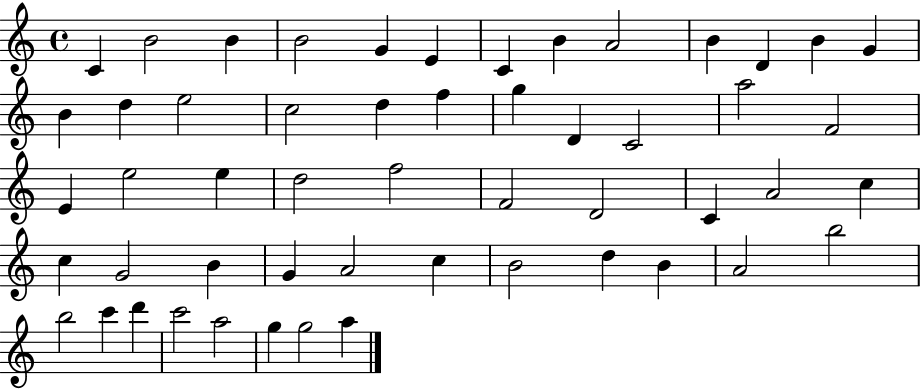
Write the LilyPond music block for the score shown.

{
  \clef treble
  \time 4/4
  \defaultTimeSignature
  \key c \major
  c'4 b'2 b'4 | b'2 g'4 e'4 | c'4 b'4 a'2 | b'4 d'4 b'4 g'4 | \break b'4 d''4 e''2 | c''2 d''4 f''4 | g''4 d'4 c'2 | a''2 f'2 | \break e'4 e''2 e''4 | d''2 f''2 | f'2 d'2 | c'4 a'2 c''4 | \break c''4 g'2 b'4 | g'4 a'2 c''4 | b'2 d''4 b'4 | a'2 b''2 | \break b''2 c'''4 d'''4 | c'''2 a''2 | g''4 g''2 a''4 | \bar "|."
}